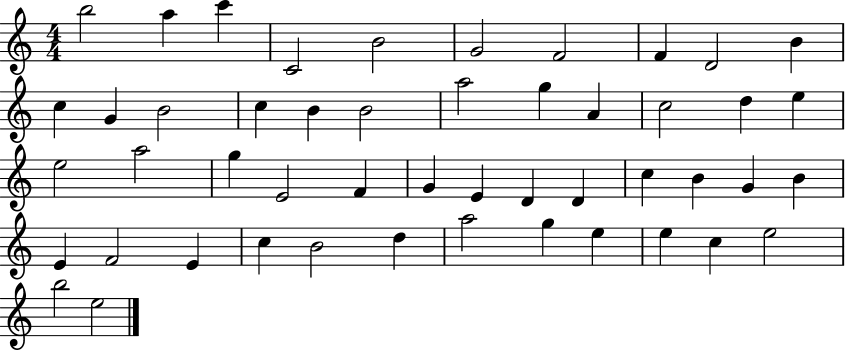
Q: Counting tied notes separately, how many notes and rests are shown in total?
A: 49